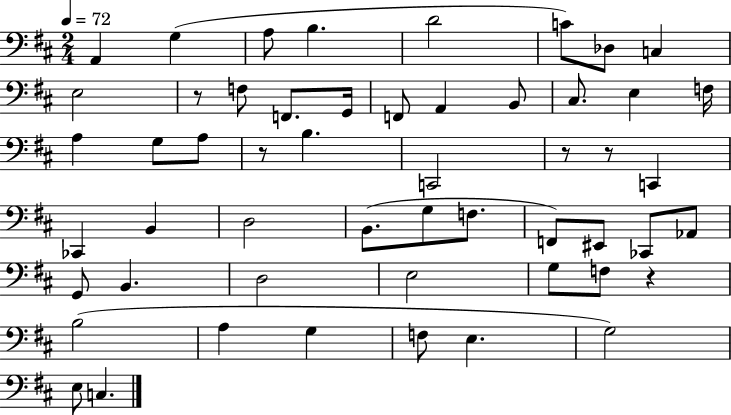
A2/q G3/q A3/e B3/q. D4/h C4/e Db3/e C3/q E3/h R/e F3/e F2/e. G2/s F2/e A2/q B2/e C#3/e. E3/q F3/s A3/q G3/e A3/e R/e B3/q. C2/h R/e R/e C2/q Cb2/q B2/q D3/h B2/e. G3/e F3/e. F2/e E#2/e Cb2/e Ab2/e G2/e B2/q. D3/h E3/h G3/e F3/e R/q B3/h A3/q G3/q F3/e E3/q. G3/h E3/e C3/q.